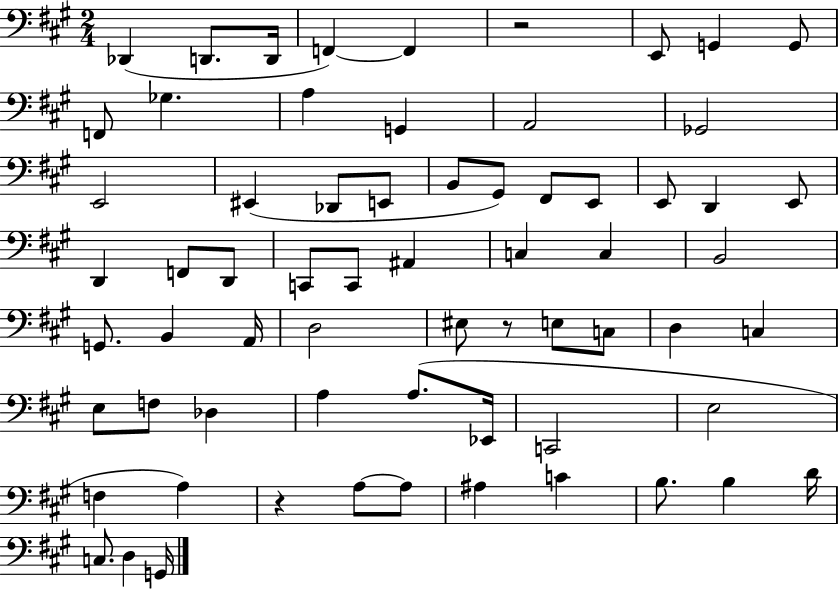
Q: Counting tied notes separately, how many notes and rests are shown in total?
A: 66